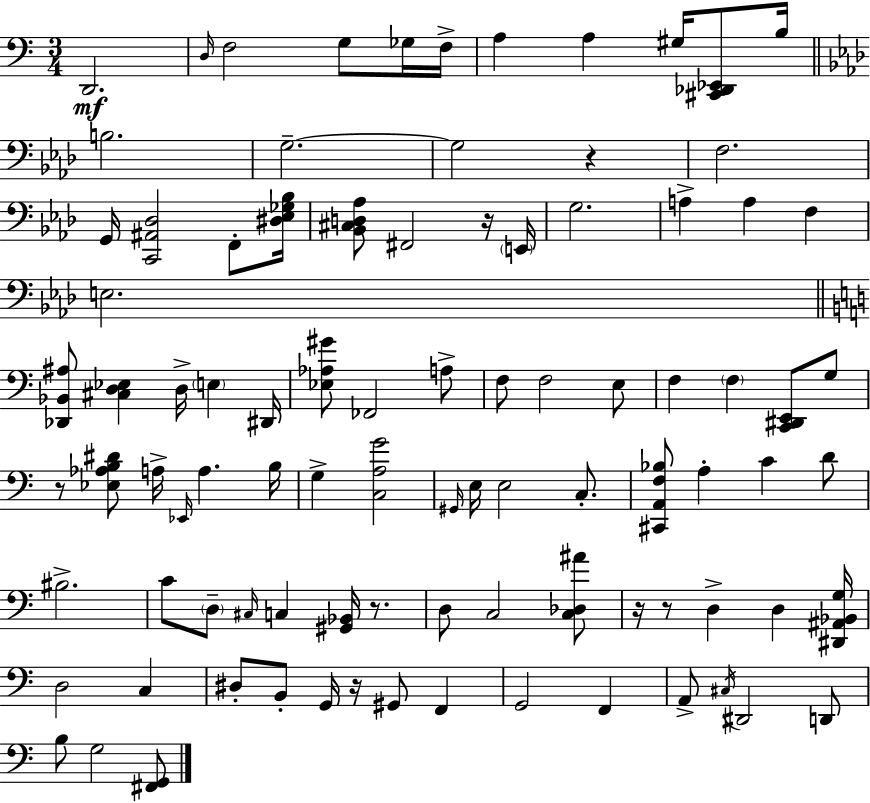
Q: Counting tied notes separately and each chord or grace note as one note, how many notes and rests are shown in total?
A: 92